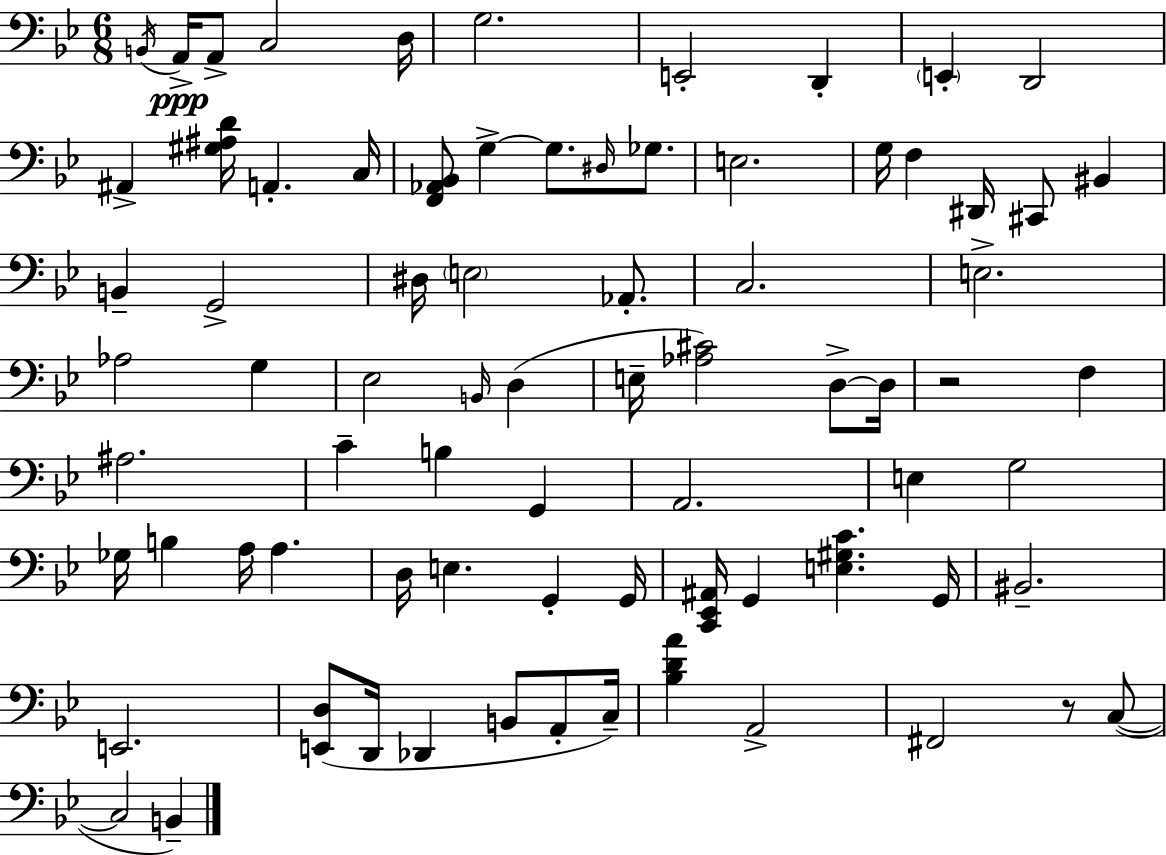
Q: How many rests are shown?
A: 2